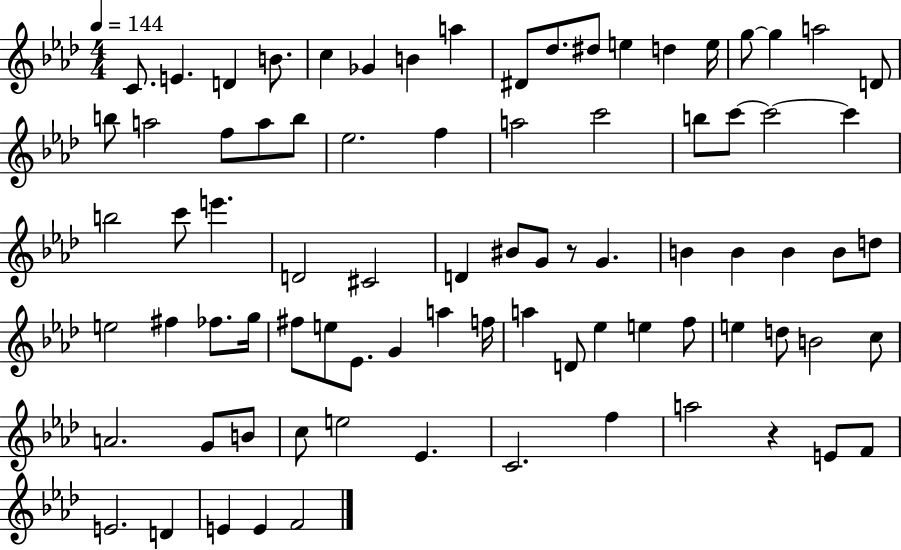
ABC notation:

X:1
T:
M:4/4
L:1/8
Q:1/4=144
K:Ab
C3/2 =E3 =D2 =B3/2 | c2 _G2 =B2 =a2 | ^D _d3/2 ^d =e2 =d2 =e/2 | g- g2 =a4 =D |
=b =a4 f =a =b | e6 f2 | =a4 c'4 | =b c'- c'4- c'2 |
=b4 c' =e'3 | =D4 ^C4 | =D2 ^B G z G3 | =B2 =B2 =B2 =B =d |
=e4 ^f2 _f3/2 g/2 | ^f =e _E3/2 G2 =a2 =f/2 | =a2 =D e2 =e2 f | =e2 =d =B4 c |
=A6 G =B | c =e4 _E3 | C6 f2 | =a4 z2 =E F |
=E6 =D2 | =E2 =E2 F4 |]